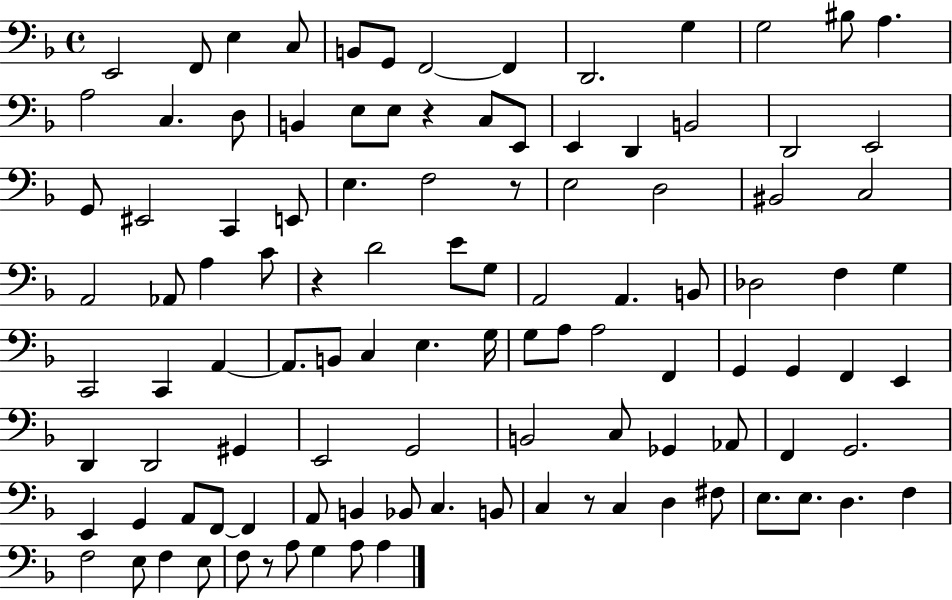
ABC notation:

X:1
T:
M:C
L:1/8
K:F clef=bass
E,,4 F,, E,2 C, | =B,, G,, F,,4- F,,2 | D,,6 G,2 | G,4 ^B, A,3 |
A,4 C,3 D, | =B,,2 E, E, z2 C, E,, | E,,2 D,,2 =B,,4 | D,,4 E,,4 |
G,, ^E,,4 C,,2 =E,, | E,3 F,4 z | E,4 D,4 | ^B,,4 C,4 |
A,,4 _A,, =A,2 C | z2 D4 E G, | A,,4 A,,3 =B,, | _D,4 F,2 G,2 |
C,,4 C,,2 A,,2- | A,,3/2 =B,, C,2 E,3 G,/2 | G, A, A,4 F,,2 | G,,2 G,,2 F,,2 E,,2 |
D,,2 D,,4 ^G,,2 | E,,4 G,,4 | =B,,4 C, _G,,2 _A,, | F,,2 G,,6 |
E,,2 G,,2 A,, F,,- F,,2 | A,, =B,,2 _B,, C,3 =B,, | C,2 z C,2 D,2 ^F, | E,3/2 E,3/2 D,3 F,2 |
F,4 E, F,2 E, | F, z A, G,2 A, A,2 |]